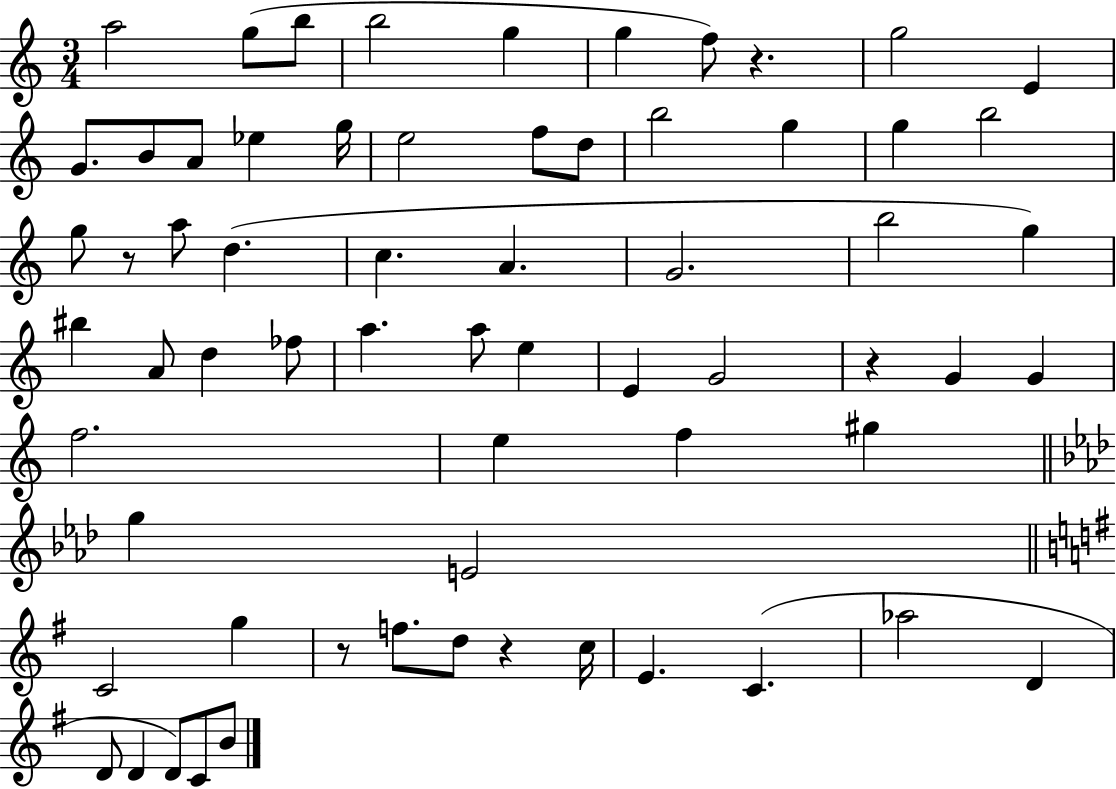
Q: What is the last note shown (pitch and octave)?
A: B4